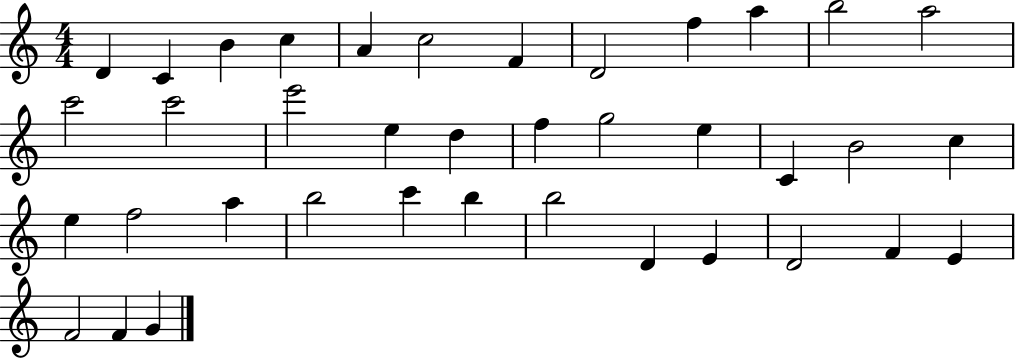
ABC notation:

X:1
T:
M:4/4
L:1/8
K:C
D2 C2 B2 c2 | A2 c4 F2 | D4 f2 a2 | b4 a4 |
c'4 c'4 | e'4 e2 d2 | f2 g4 e2 | C2 B4 c2 |
e2 f4 a2 | b4 c'2 b2 | b4 D2 E2 | D4 F2 E2 |
F4 F2 G2 |]